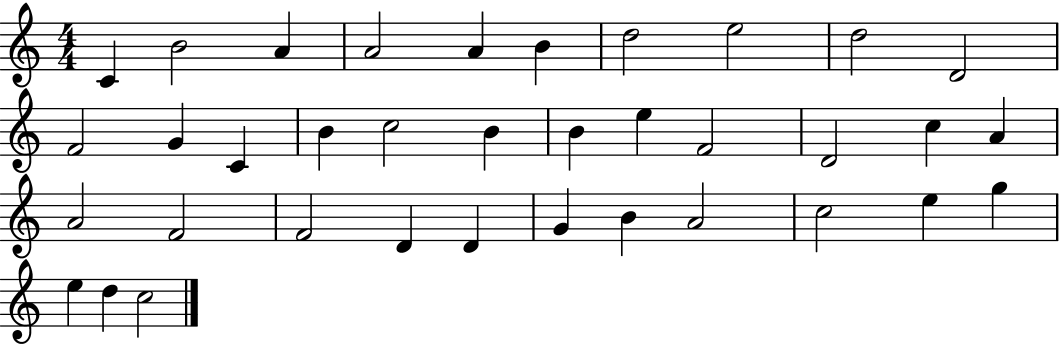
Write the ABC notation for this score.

X:1
T:
M:4/4
L:1/8
K:C
C2 B4 A2 | A4 A2 B2 | d4 e4 | d4 D4 |
F4 G2 C2 | B2 c4 B2 | B2 e2 F4 | D4 c2 A2 |
A4 F4 | F4 D2 D2 | G2 B2 A4 | c4 e2 g2 |
e2 d2 c4 |]